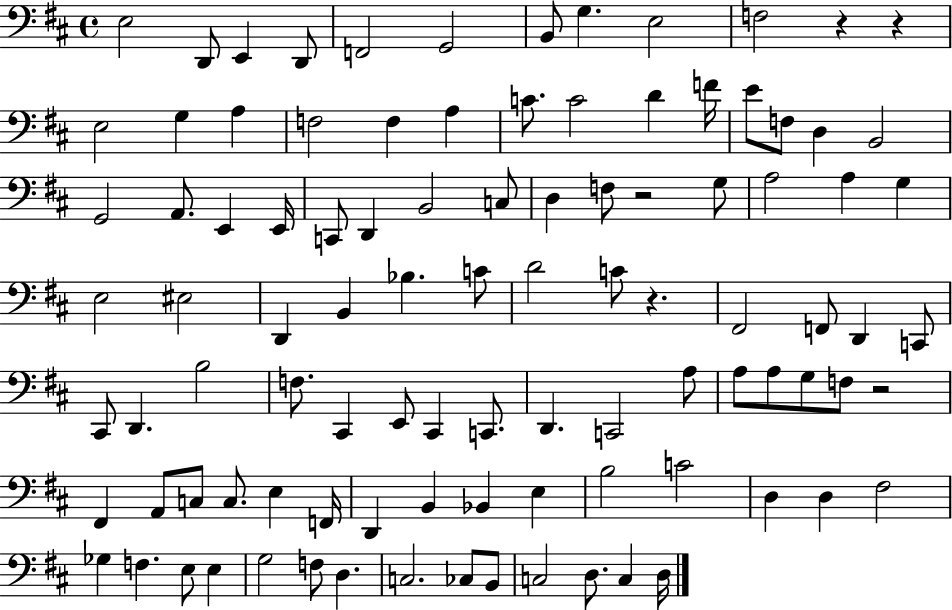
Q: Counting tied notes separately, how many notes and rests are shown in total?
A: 99